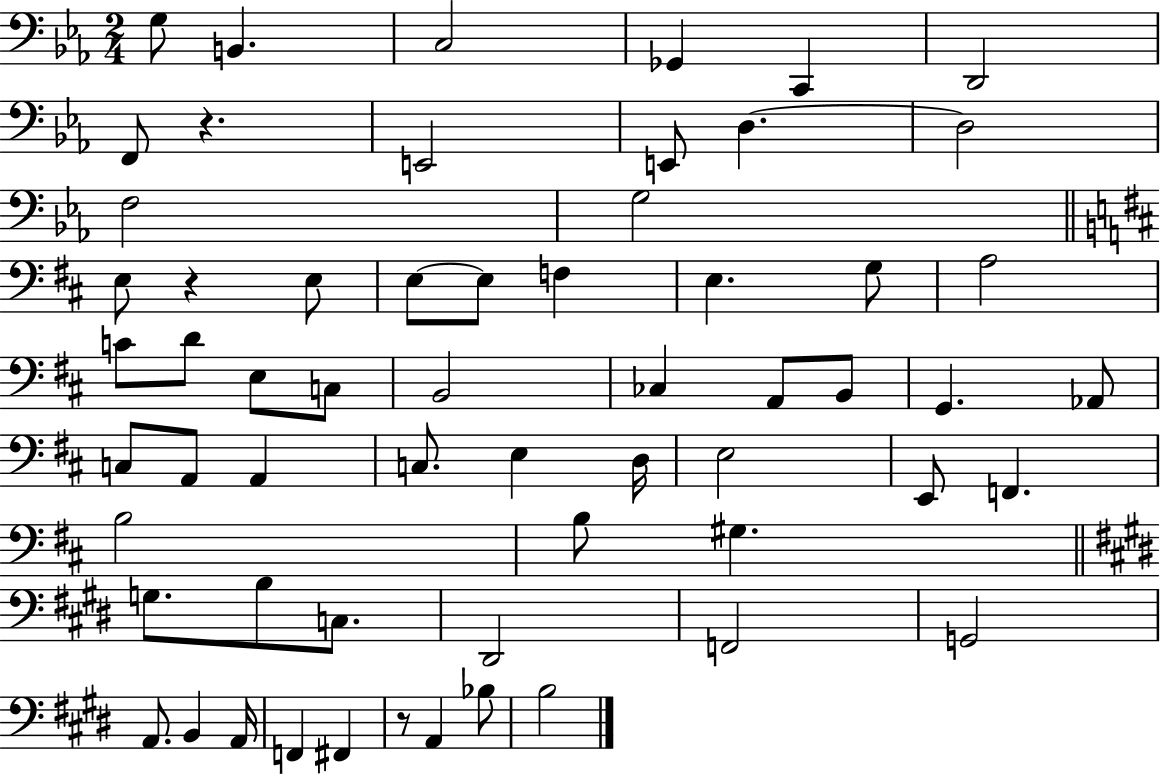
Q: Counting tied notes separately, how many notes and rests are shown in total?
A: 60